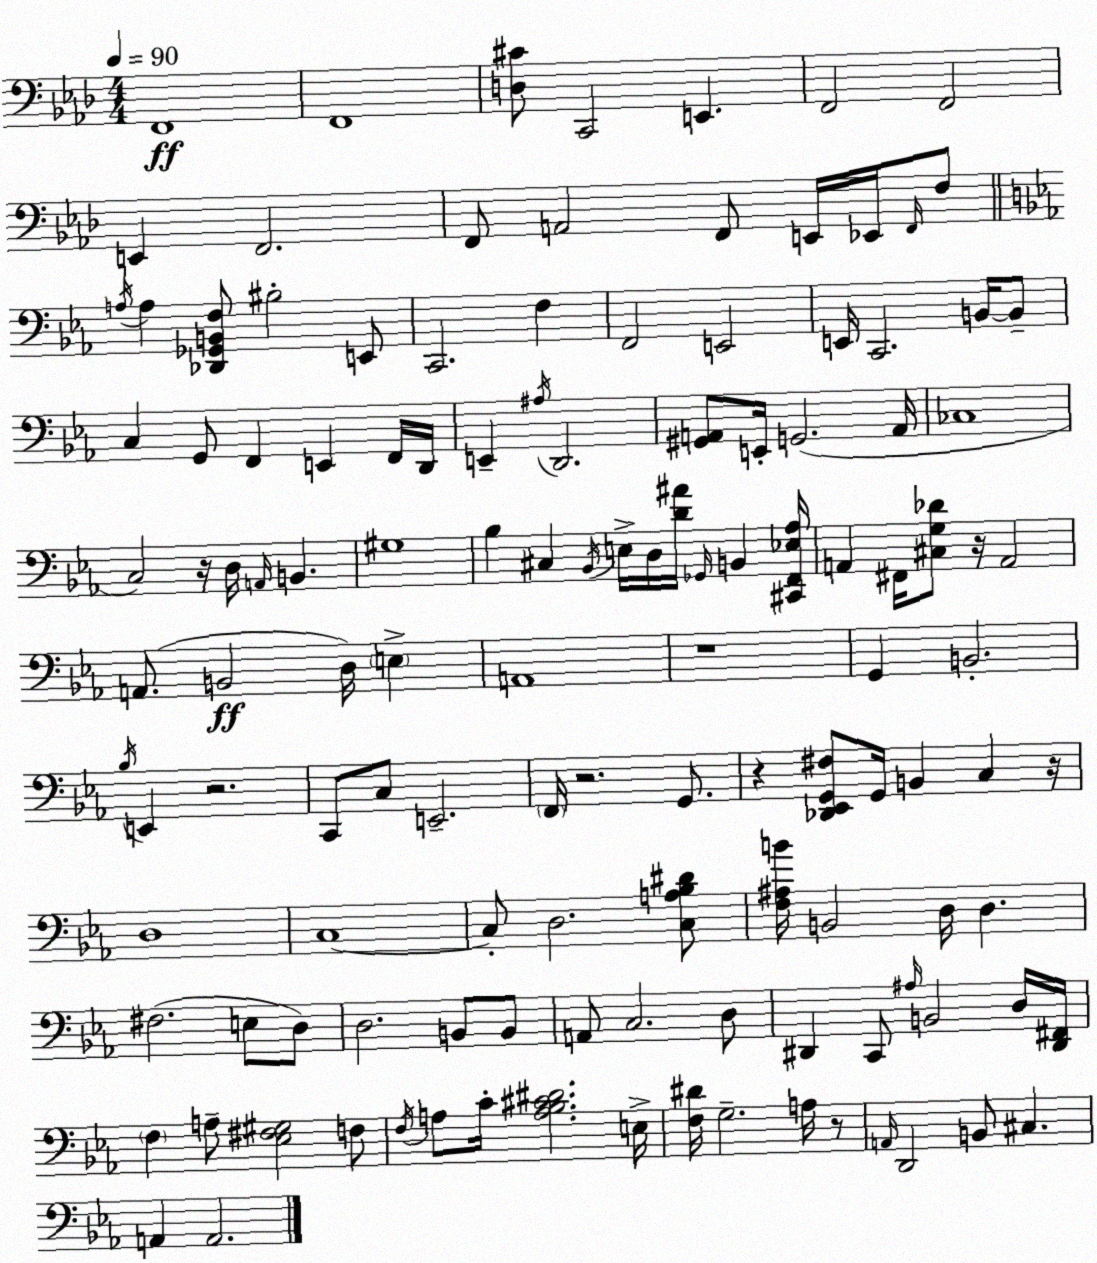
X:1
T:
M:4/4
L:1/8
Q:1/4=90
K:Ab clef=bass
!ff!F,,8 | F,,8 | [=D,^C] =C,,4 =E,,3 | F,,4 F,,4 |
=E,,2 F,,6 | F,, =A,,4 F,, =E,,/2 _E,,/2 {F,,/2} F, ||
K:Cm clef=bass
{/=A,/2} =A,2 [_D,,_G,,=B,,F,] .^B,4 =E,, | C,,6 F,2 | F,,4 =E,,4 | =E,,/2 C,,6 =B,,/2- !tenuto!=B,, |
C,2 G,, F,,2 =E,,2 F,,/2 D,,/2 | !tenuto!=E,,2 {/^A,/2} D,,6 | [^G,,=A,,] .=E,,/2 (=G,,6 =A,,/2 | _C,8 |
C,4) z/2 D,/2 {=A,,/2} =B,,3 | ^G,8 | B,2 ^C,2 {/B,,/2} !accent!=E,/2 D,/2 [D^A]/2 {_G,,/2} =B,,2 [^C,,F,,_E,_A,]/2 | =A,,2 ^F,,/2 [^C,G,_D] z/2 =A,,4 |
(=A,,3/2 !ff!=B,,4 D,/2) !accent!=E,2 | =A,,8 | z8 | G,,2 .=B,,6 |
{/B,/2} =E,,2 z6 | C,, C, !tenuto!=E,,6 | F,,/2 z6 G,,3/2 | z2 [_D,,E,,G,,^F,] G,,/2 =B,,2 C,2 z/2 |
D,8 | C,8- | .C, D,6 [C,=A,B,^D] | [F,^A,=B]/2 =B,,4 D,/2 D,3 |
(^F,6 =E, D,) | D,6 =B,, =B,, | =A,, C,6 D, | ^D,,2 C,, {^A,/2} =B,,4 =D,/2 [^D,,^F,,]/2 |
F,2 !tenuto!=A, [E,^F,^G,]4 =F, | {/F,/2} =A, .C/2 [=A,B,^C^D]6 !accent!=E,/2 | [F,^D]/2 !tenuto!G,6 =A,/2 z | {=A,,/2} D,,4 =B,, ^C,3 |
=A,,2 =A,,6 |]